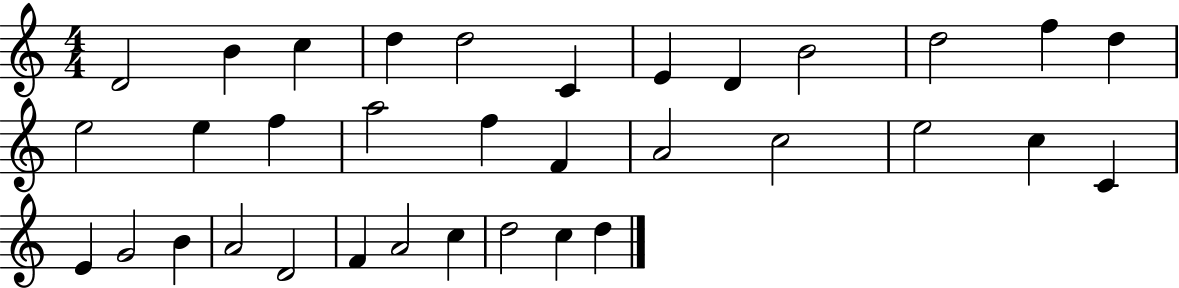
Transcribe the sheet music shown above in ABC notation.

X:1
T:
M:4/4
L:1/8
K:C
D4 B2 c2 | d2 d4 C2 | E2 D2 B4 | d4 f2 d2 |
e4 e2 f2 | a4 f2 F2 | A4 c4 | e4 c2 C2 |
E2 G4 B2 | A4 D4 | F2 A4 c2 | d4 c2 d2 |]